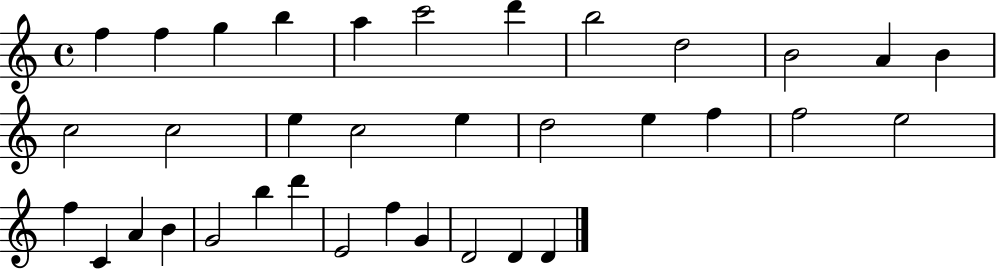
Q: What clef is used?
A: treble